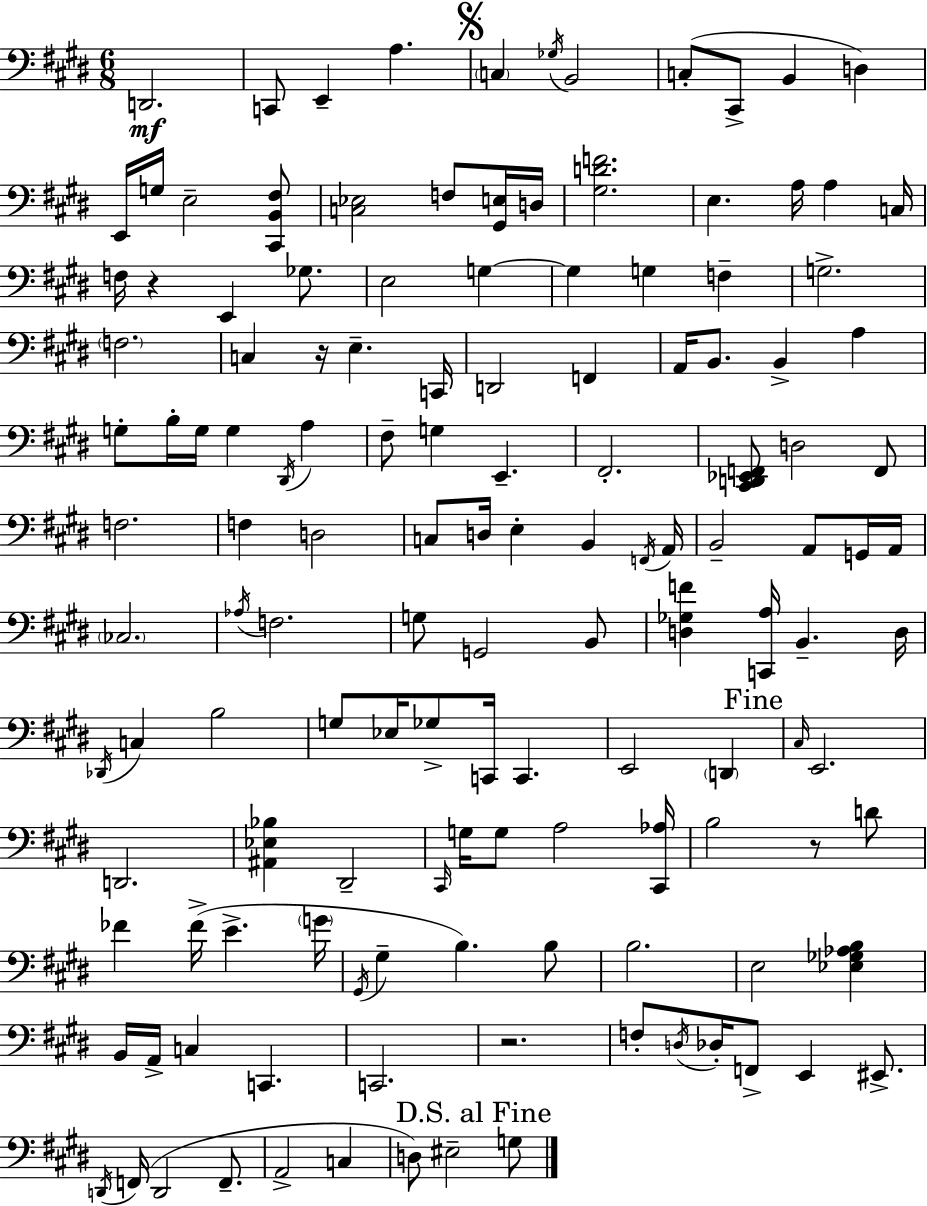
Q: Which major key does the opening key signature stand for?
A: E major